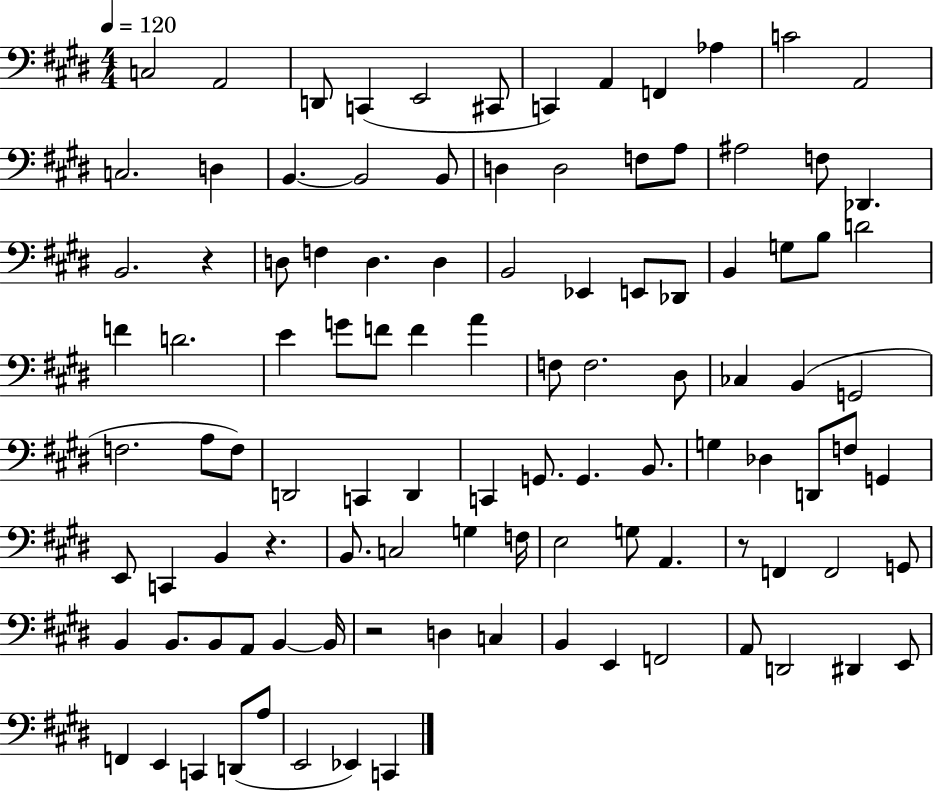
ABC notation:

X:1
T:
M:4/4
L:1/8
Q:1/4=120
K:E clef=bass
=C,4 A,,4 | =D,, (=C,,2 E,,4 ^C,, | =C,,2) A,,2 =F,,2 _A,2 | =C4 A,,4 |
=C,6 =D,2 | B,,3- B,,4 B,, | =D,2 =D,4 =F, A, | ^A,4 =F, _D,,3 |
B,,6 z2 | =D, =F,2 =D,3 =D,2 | B,,4 _E,,2 =E,, _D,, | B,,2 =G, B, =D4 |
=F2 =D6 | E2 =G =F =F2 A2 | =F, =F,6 D, | _C,2 (B,,2 =G,,4 |
=F,6 A, =F,) | =D,,4 =C,,2 =D,,2 | =C,,2 =G,,3/2 =G,,3 B,,3/2 | =G,2 _D,2 =D,, =F, =G,,2 |
E,, =C,,2 B,,2 z3 | B,,3/2 =C,4 =G,2 =F,/2 | E,4 =G, A,,3 | z =F,,2 =F,,4 =G,, |
B,,2 B,,3/2 B,, A,, B,,2- B,,/2 | z4 =D,2 =C,2 | B,,2 E,,2 =F,,4 | A,, =D,,4 ^D,,2 E,, |
=F,,2 E,,2 =C,,2 (=D,, A, | E,,4 _E,,2) =C,,2 |]